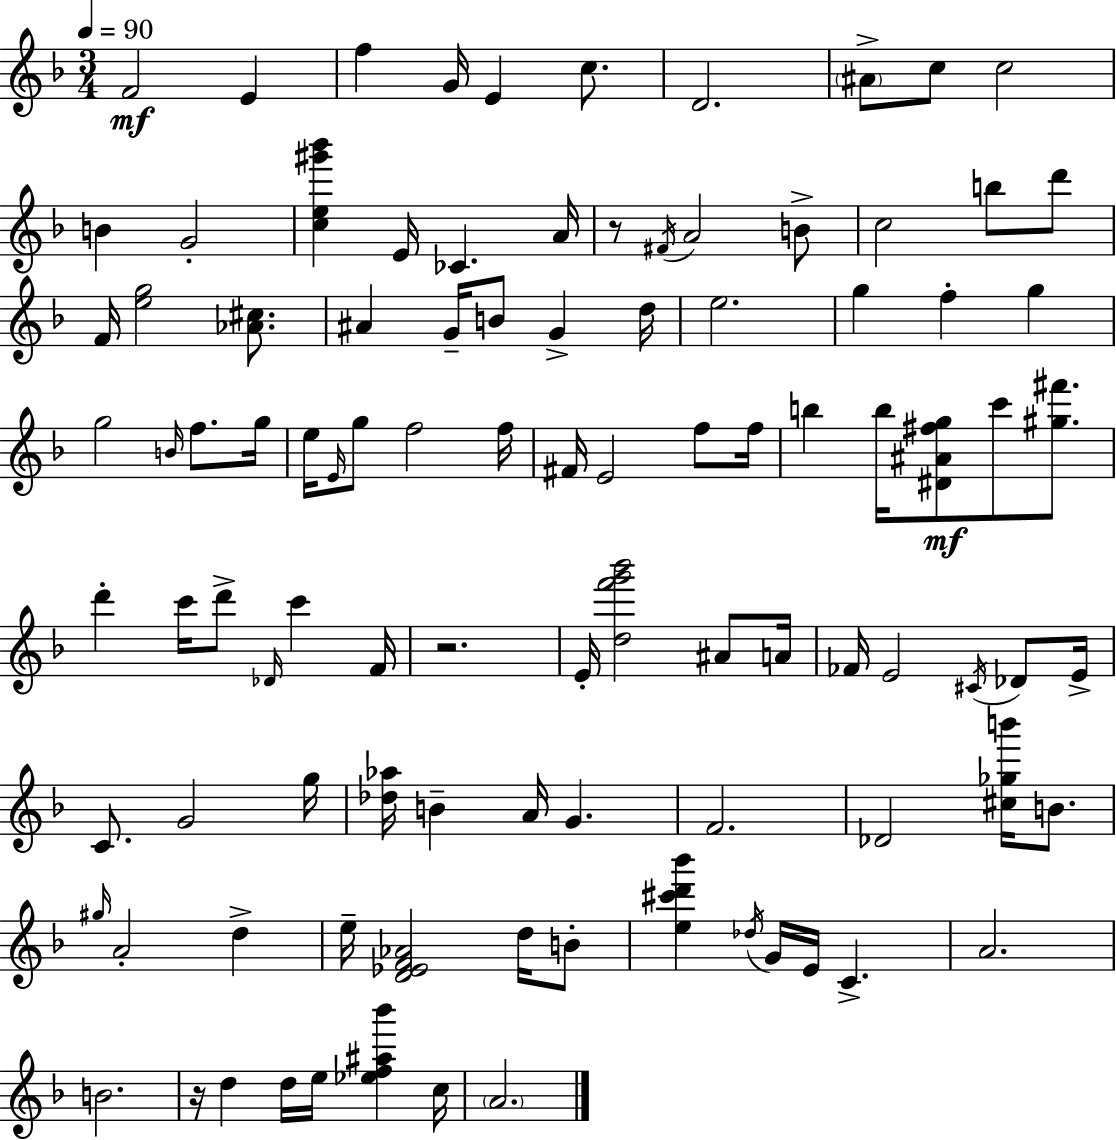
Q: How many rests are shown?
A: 3